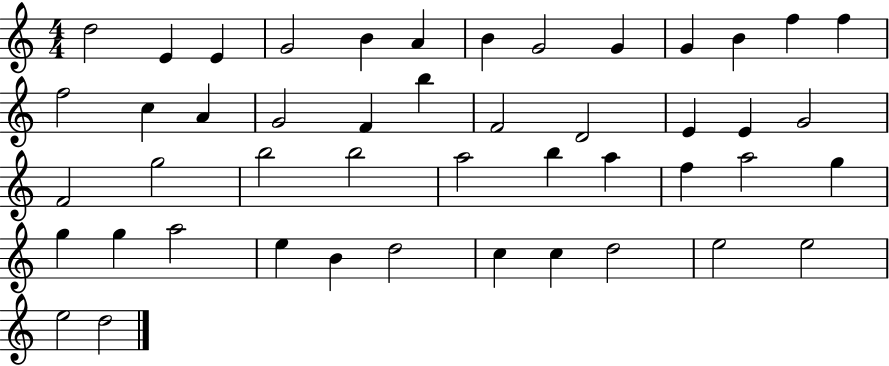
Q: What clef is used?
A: treble